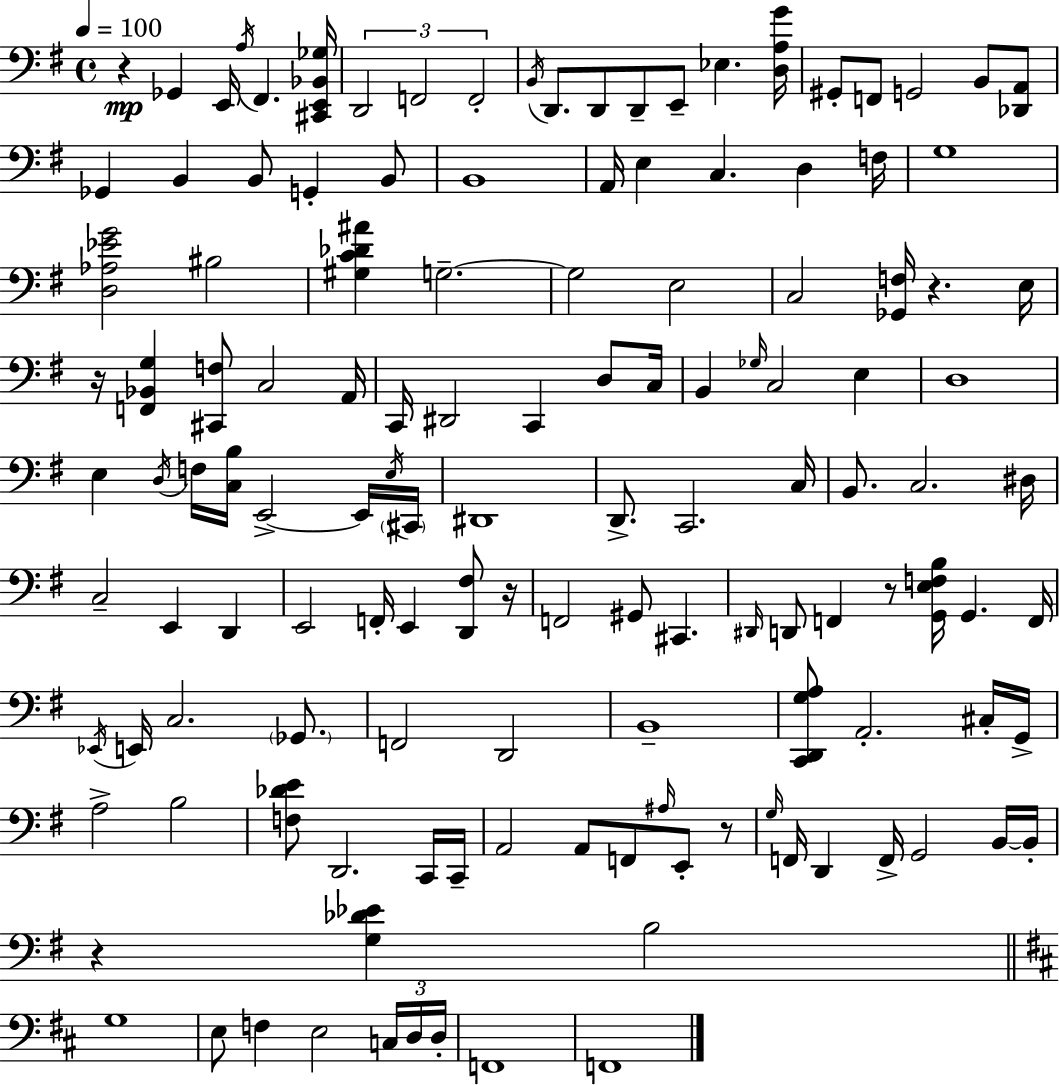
R/q Gb2/q E2/s {A3/s} F#2/q. [C#2,E2,Bb2,Gb3]/s 3(D2/h F2/h F2/h) {B2/s} D2/e. D2/e D2/e E2/e Eb3/q. [D3,A3,G4]/s G#2/e F2/e G2/h B2/e [Db2,A2]/e Gb2/q B2/q B2/e G2/q B2/e B2/w A2/s E3/q C3/q. D3/q F3/s G3/w [D3,Ab3,Eb4,G4]/h B#3/h [G#3,C4,Db4,A#4]/q G3/h. G3/h E3/h C3/h [Gb2,F3]/s R/q. E3/s R/s [F2,Bb2,G3]/q [C#2,F3]/e C3/h A2/s C2/s D#2/h C2/q D3/e C3/s B2/q {Gb3/s} C3/h E3/q D3/w E3/q {D3/s} F3/s [C3,B3]/s E2/h E2/s {E3/s} C#2/s D#2/w D2/e. C2/h. C3/s B2/e. C3/h. D#3/s C3/h E2/q D2/q E2/h F2/s E2/q [D2,F#3]/e R/s F2/h G#2/e C#2/q. {D#2/s} D2/e F2/q R/e [G2,E3,F3,B3]/s G2/q. F2/s {Eb2/s} E2/s C3/h. Gb2/e. F2/h D2/h B2/w [C2,D2,G3,A3]/e A2/h. C#3/s G2/s A3/h B3/h [F3,Db4,E4]/e D2/h. C2/s C2/s A2/h A2/e F2/e {A#3/s} E2/e R/e {G3/s} F2/s D2/q F2/s G2/h B2/s B2/s R/q [G3,Db4,Eb4]/q B3/h G3/w E3/e F3/q E3/h 3(C3/s D3/s D3/s) F2/w F2/w